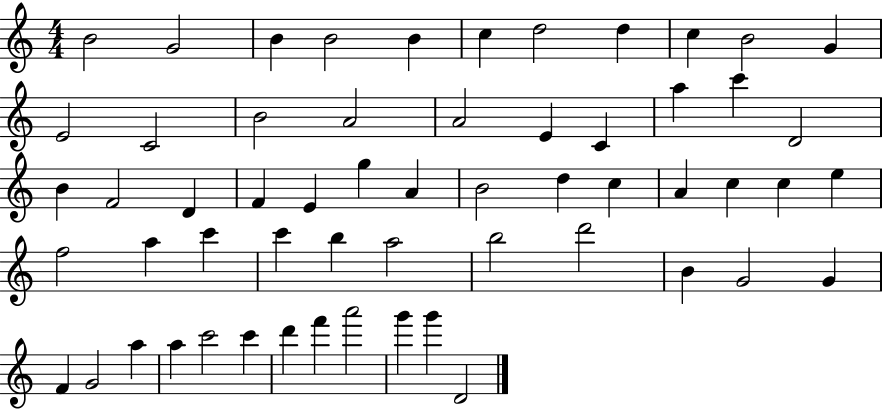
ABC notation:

X:1
T:
M:4/4
L:1/8
K:C
B4 G4 | B2 B4 B2 | c2 d4 d2 | c2 B4 G2 |
E4 C4 | B4 A4 | A4 E2 C2 | a2 c'2 D4 |
B2 F4 D2 | F2 E2 g2 A2 | B4 d2 c2 | A2 c2 c2 e2 |
f4 a2 c'2 | c'2 b2 a4 | b4 d'4 | B2 G4 G2 |
F2 G4 a2 | a2 c'4 c'2 | d'2 f'2 a'4 | g'2 g'2 D4 |]